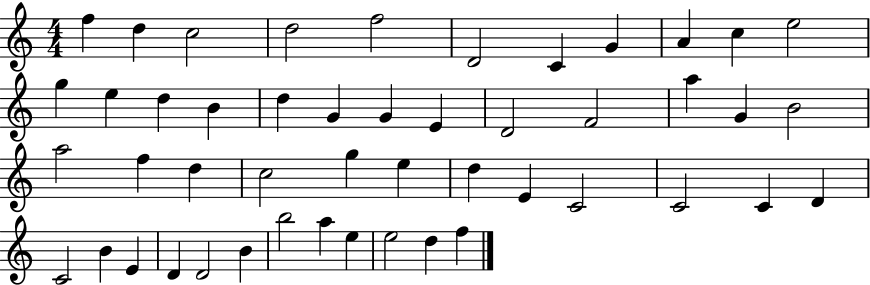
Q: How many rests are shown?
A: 0